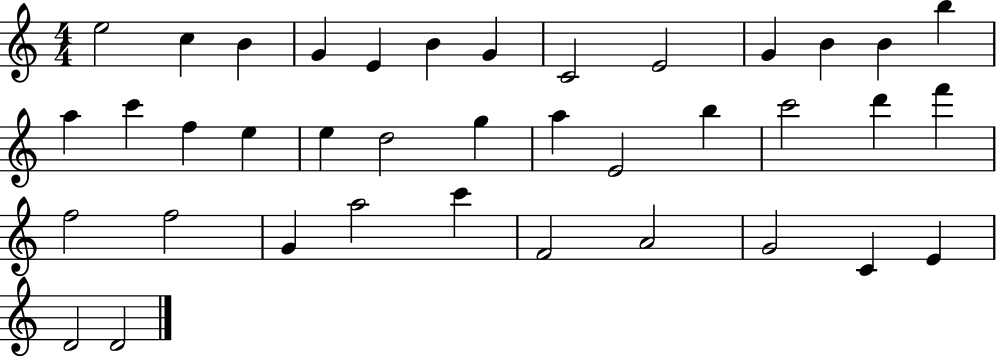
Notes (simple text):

E5/h C5/q B4/q G4/q E4/q B4/q G4/q C4/h E4/h G4/q B4/q B4/q B5/q A5/q C6/q F5/q E5/q E5/q D5/h G5/q A5/q E4/h B5/q C6/h D6/q F6/q F5/h F5/h G4/q A5/h C6/q F4/h A4/h G4/h C4/q E4/q D4/h D4/h